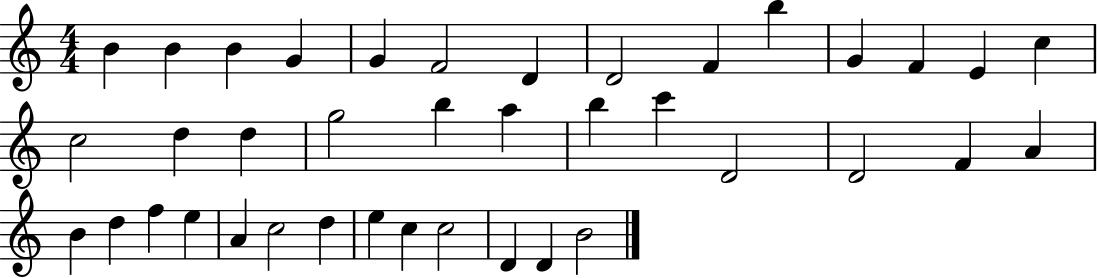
X:1
T:
M:4/4
L:1/8
K:C
B2 B2 B2 G2 | G2 F4 D2 | D4 F2 b2 | G2 F2 E2 c2 |
c4 d2 d2 | g4 b2 a2 | b2 c'2 D4 | D4 F2 A2 |
B2 d2 f2 e2 | A2 c4 d2 | e2 c2 c4 | D2 D2 B4 |]